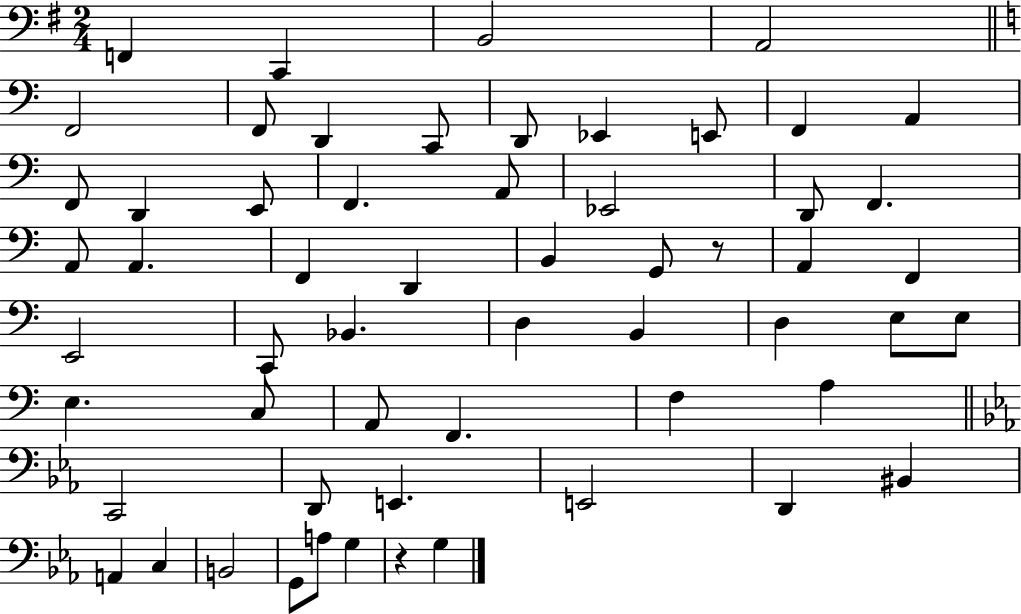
{
  \clef bass
  \numericTimeSignature
  \time 2/4
  \key g \major
  f,4 c,4 | b,2 | a,2 | \bar "||" \break \key c \major f,2 | f,8 d,4 c,8 | d,8 ees,4 e,8 | f,4 a,4 | \break f,8 d,4 e,8 | f,4. a,8 | ees,2 | d,8 f,4. | \break a,8 a,4. | f,4 d,4 | b,4 g,8 r8 | a,4 f,4 | \break e,2 | c,8 bes,4. | d4 b,4 | d4 e8 e8 | \break e4. c8 | a,8 f,4. | f4 a4 | \bar "||" \break \key c \minor c,2 | d,8 e,4. | e,2 | d,4 bis,4 | \break a,4 c4 | b,2 | g,8 a8 g4 | r4 g4 | \break \bar "|."
}